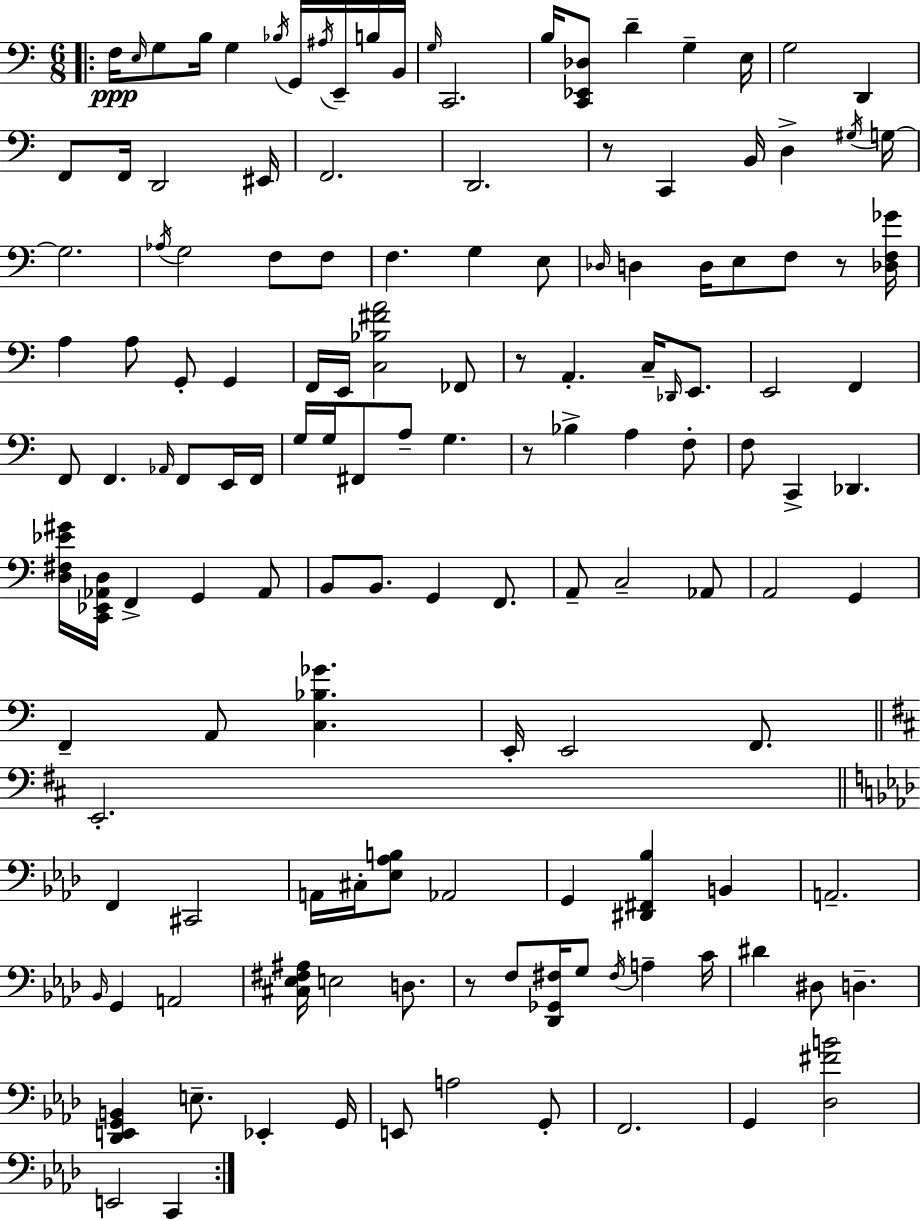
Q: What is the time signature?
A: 6/8